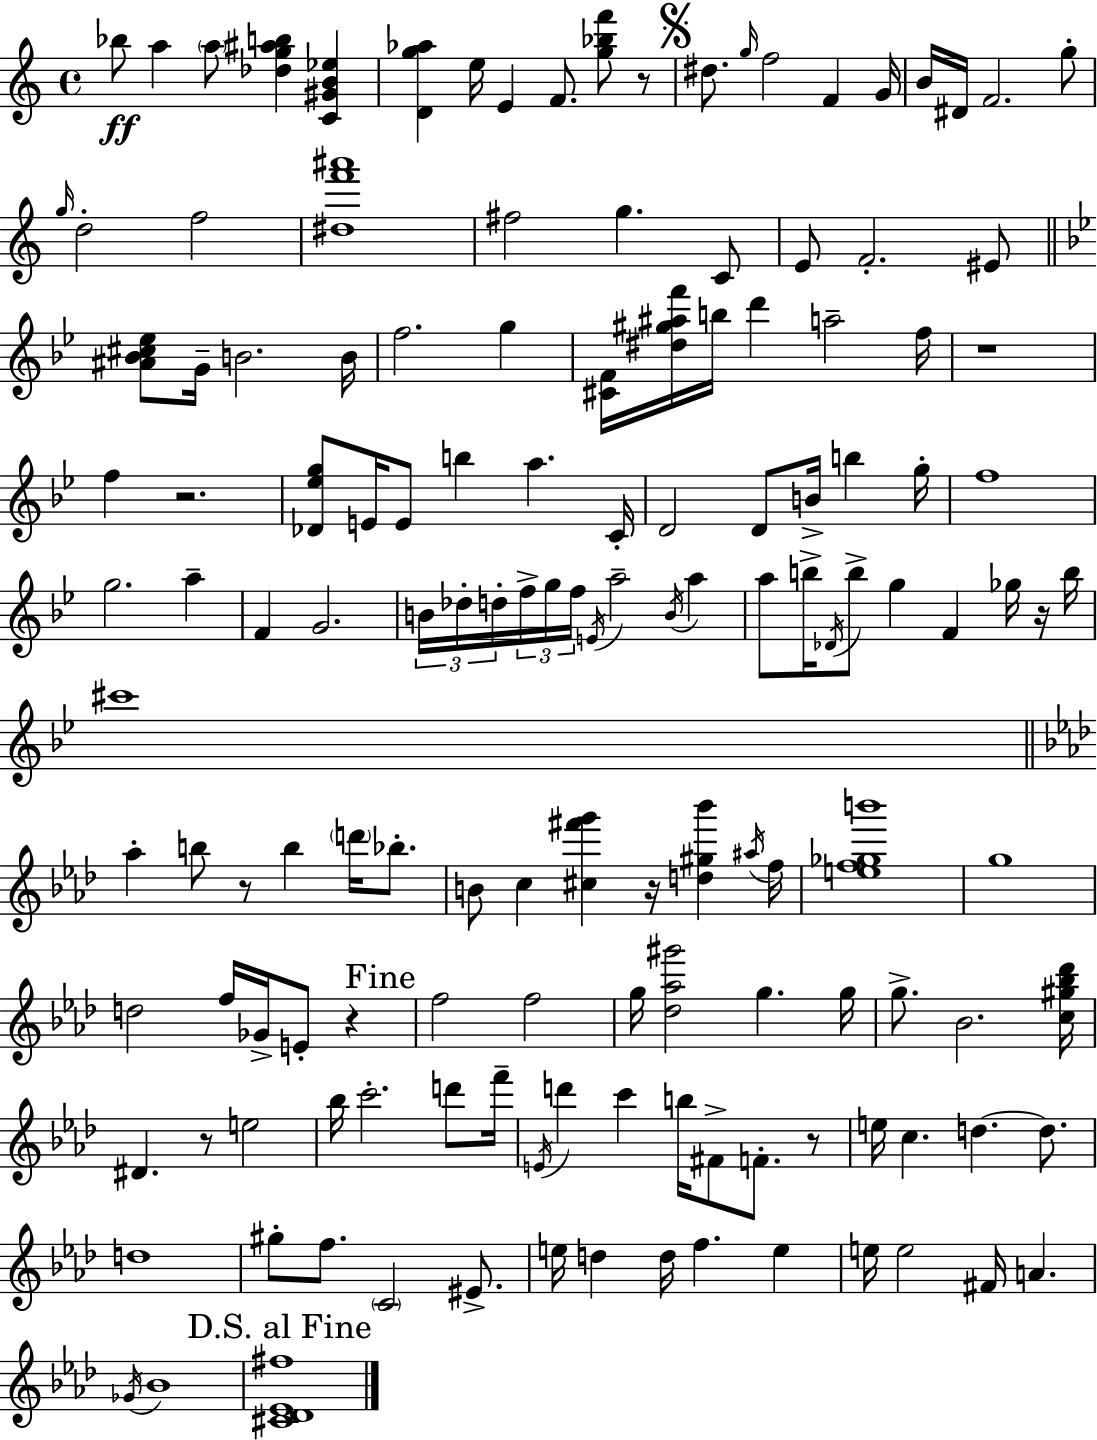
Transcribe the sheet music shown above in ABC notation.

X:1
T:
M:C
L:1/8
K:Am
!ff!_b a2 a [_dg^a=b]2 [C^G=B_e]2 | [Dg_a]2 e/2 E2 F3/2 [g_bf'] z !segno!| ^d3/2 {g/2} f4 F2 G/2 | B/2 ^D/2 F6 .g |
{g/2} .d4 f4 | [^df'^a']8 | ^f4 g3 C | E .F6 ^E ||
K:Bb
[^AB^ce] !tenuto!G/2 =B6 =B/2 | f6 g2 | [^CF]/2 [^d^g^af']/2 =b/2 =d'2 !tenuto!=a4 f/2 | z8 |
f2 z6 | [_Deg] =E/2 =E =b2 a3 .C/2 | D4 D !accent!=B/2 =b2 .g/2 | f8 |
g6 !tenuto!a2 | F2 G6 | (3=B/2 ._d/2 .=d/2 (3!accent!f/2 g/2 f/2 {/=E/2} !tenuto!a4 {/=B/2} a2 | a !accent!=b/2 {/_D/2} !accent!=b g2 F2 _g/2 z/2 =b/2 |
^c'8 ||
K:Fm
.a2 =b z =b2 =d'/2 ._b3/2 | =B c2 [^c^f'g']2 z/2 [=d^g_b']2 {/^a/2} =f/2 | [=ef_g=b']8 | g8 |
=d4 f/2 !accent!_G/2 .=E z2 "^Fine"| f4 f4 | g/2 [da^g']4 =g3 =g/2 | !accent!g3/2 B6 [c^gbd']/2 |
^D3 z =e4 | b/2 .c'6 =d' !tenuto!f'/2 | {/=E/2} =d'2 c'2 =b/2 !accent!^F .=F3/2 z | =e/2 c3 =d3- =d3/2 |
=d8 | .^g f3/2 C4 !accent!^E3/2 | =e/2 =d2 =d/2 f3 =e2 | =e/2 =e4 ^F/2 =A3 |
{/_G/2} B8 | [^CDE^f]8 "^D.S. al Fine"|]